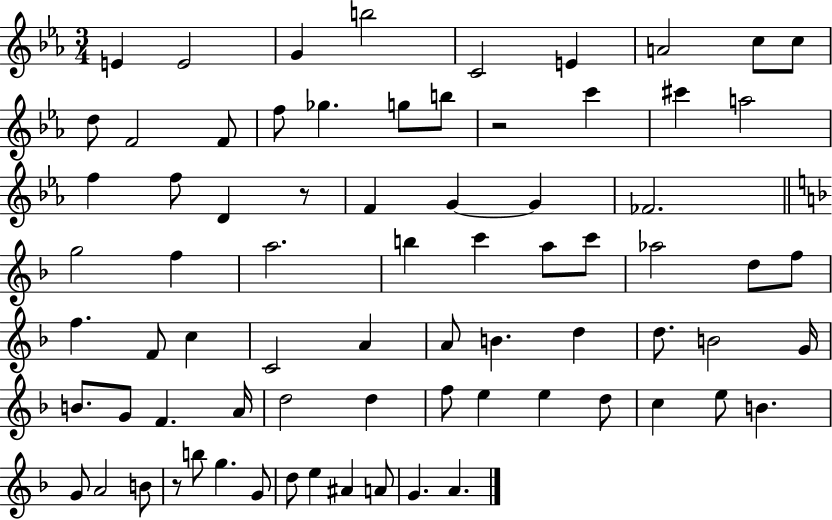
X:1
T:
M:3/4
L:1/8
K:Eb
=E2 =E4 | G2 =b4 | C4 =E2 | =A4 c c |
d F4 F | f _g3 =g =b | z4 c'2 | ^c'2 =a4 |
f2 f D2 z | F2 G2- G2 | _F6 ||
K:Dm
g4 f2 | a6 | =b2 c'2 a c' | _a4 d f |
f3 F c2 | C4 A2 | A =B3 d2 | d3/2 =B4 G/2 |
=B3/2 G F3 A/2 | d4 d2 | f e2 e2 d | c2 e =B3 |
G A4 =B | z =b g3 G | d e2 ^A2 =A | G3 A3 |]